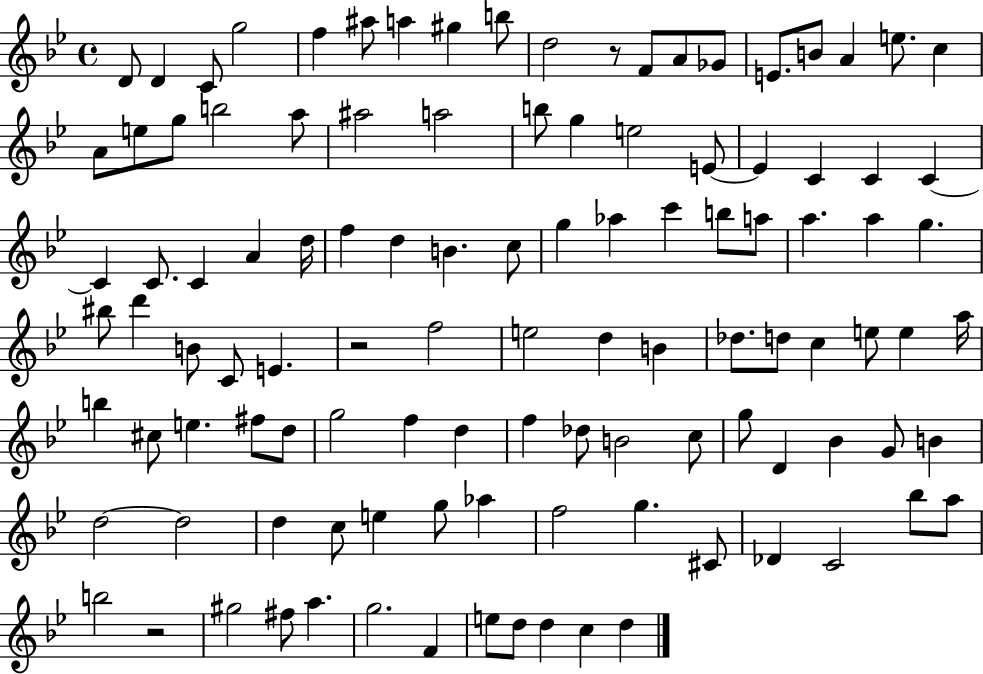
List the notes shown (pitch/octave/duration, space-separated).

D4/e D4/q C4/e G5/h F5/q A#5/e A5/q G#5/q B5/e D5/h R/e F4/e A4/e Gb4/e E4/e. B4/e A4/q E5/e. C5/q A4/e E5/e G5/e B5/h A5/e A#5/h A5/h B5/e G5/q E5/h E4/e E4/q C4/q C4/q C4/q C4/q C4/e. C4/q A4/q D5/s F5/q D5/q B4/q. C5/e G5/q Ab5/q C6/q B5/e A5/e A5/q. A5/q G5/q. B#5/e D6/q B4/e C4/e E4/q. R/h F5/h E5/h D5/q B4/q Db5/e. D5/e C5/q E5/e E5/q A5/s B5/q C#5/e E5/q. F#5/e D5/e G5/h F5/q D5/q F5/q Db5/e B4/h C5/e G5/e D4/q Bb4/q G4/e B4/q D5/h D5/h D5/q C5/e E5/q G5/e Ab5/q F5/h G5/q. C#4/e Db4/q C4/h Bb5/e A5/e B5/h R/h G#5/h F#5/e A5/q. G5/h. F4/q E5/e D5/e D5/q C5/q D5/q